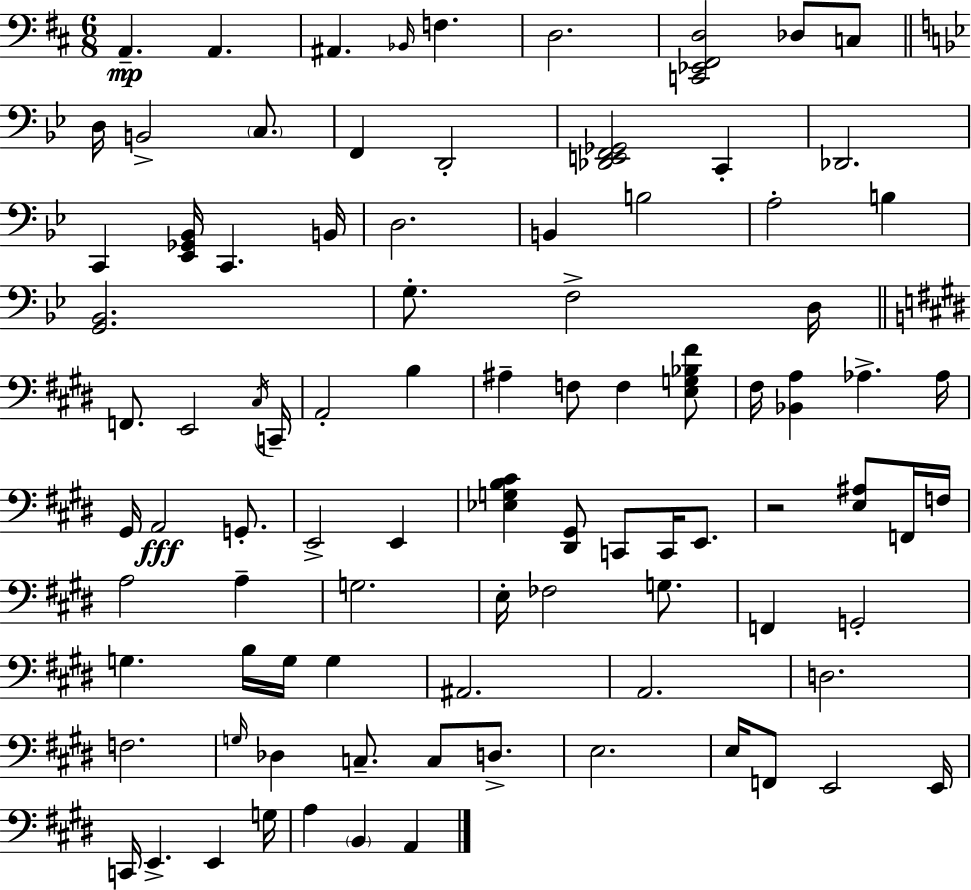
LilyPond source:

{
  \clef bass
  \numericTimeSignature
  \time 6/8
  \key d \major
  a,4.--\mp a,4. | ais,4. \grace { bes,16 } f4. | d2. | <c, ees, fis, d>2 des8 c8 | \break \bar "||" \break \key g \minor d16 b,2-> \parenthesize c8. | f,4 d,2-. | <des, e, f, ges,>2 c,4-. | des,2. | \break c,4 <ees, ges, bes,>16 c,4. b,16 | d2. | b,4 b2 | a2-. b4 | \break <g, bes,>2. | g8.-. f2-> d16 | \bar "||" \break \key e \major f,8. e,2 \acciaccatura { cis16 } c,16-- | a,2-. b4 | ais4-- f8 f4 <e g bes fis'>8 | fis16 <bes, a>4 aes4.-> aes16 | \break gis,16 a,2\fff g,8.-. | e,2-> e,4 | <ees g b cis'>4 <dis, gis,>8 c,8 c,16 e,8. | r2 <e ais>8 f,16 f16 | \break a2 a4-- | g2. | e16-. fes2 g8. | f,4 g,2-. | \break g4. b16 g16 g4 | ais,2. | a,2. | d2. | \break f2. | \grace { g16 } des4 c8.-- c8 d8.-> | e2. | e16 f,8 e,2 e,16 | \break c,16 e,4.-> e,4 g16 | a4 \parenthesize b,4 a,4 | \bar "|."
}